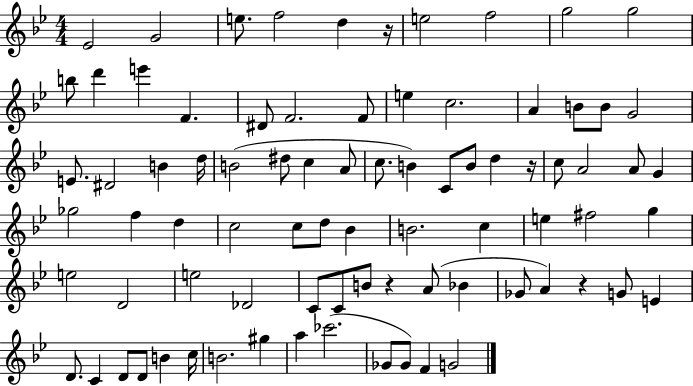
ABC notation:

X:1
T:
M:4/4
L:1/8
K:Bb
E4 G4 | =e3/2 f4 d2 z/2 | =e4 f4 | g4 g4 |
=b d'2 =e'2 F3 | ^D F6 F | =e2 c6 | A2 =B =B G4 |
=E3/2 ^D4 =B2 =d/2 | (=B4 ^d c2 A | c3/2 =B2) C =B d2 z/2 | c A4 A G2 |
_g4 f2 d2 | c4 c d B2 | =B6 c2 | =e2 ^f4 g2 |
=e4 D4 | =e4 _D4 | C C =B z2 (A _B2 | _G A2) z2 =G =E2 |
D3/2 C2 D D =B2 c/2 | =B6 ^g2 | a2 (_c'6 | _G _G) F2 =G4 |]